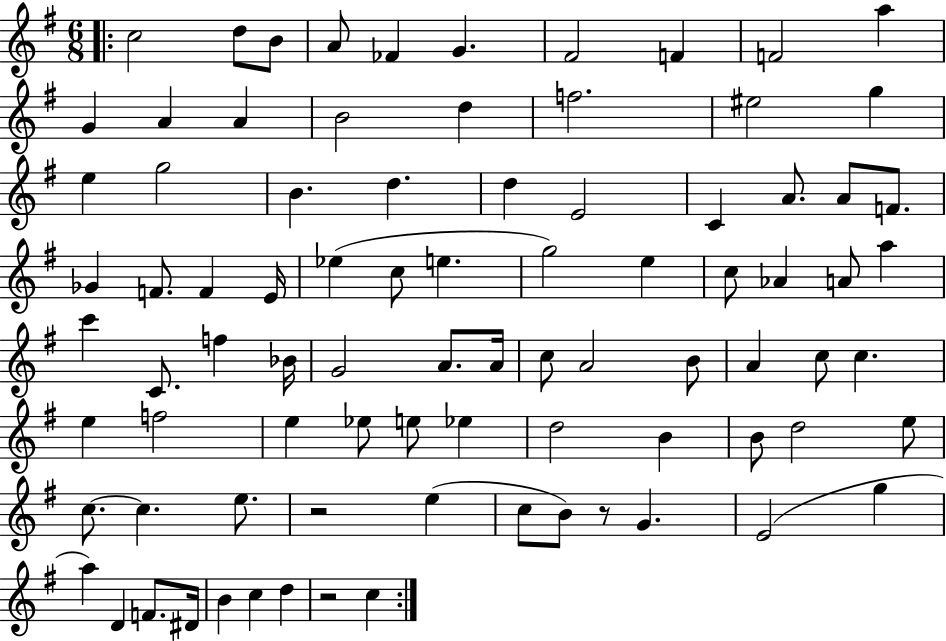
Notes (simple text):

C5/h D5/e B4/e A4/e Fb4/q G4/q. F#4/h F4/q F4/h A5/q G4/q A4/q A4/q B4/h D5/q F5/h. E#5/h G5/q E5/q G5/h B4/q. D5/q. D5/q E4/h C4/q A4/e. A4/e F4/e. Gb4/q F4/e. F4/q E4/s Eb5/q C5/e E5/q. G5/h E5/q C5/e Ab4/q A4/e A5/q C6/q C4/e. F5/q Bb4/s G4/h A4/e. A4/s C5/e A4/h B4/e A4/q C5/e C5/q. E5/q F5/h E5/q Eb5/e E5/e Eb5/q D5/h B4/q B4/e D5/h E5/e C5/e. C5/q. E5/e. R/h E5/q C5/e B4/e R/e G4/q. E4/h G5/q A5/q D4/q F4/e. D#4/s B4/q C5/q D5/q R/h C5/q